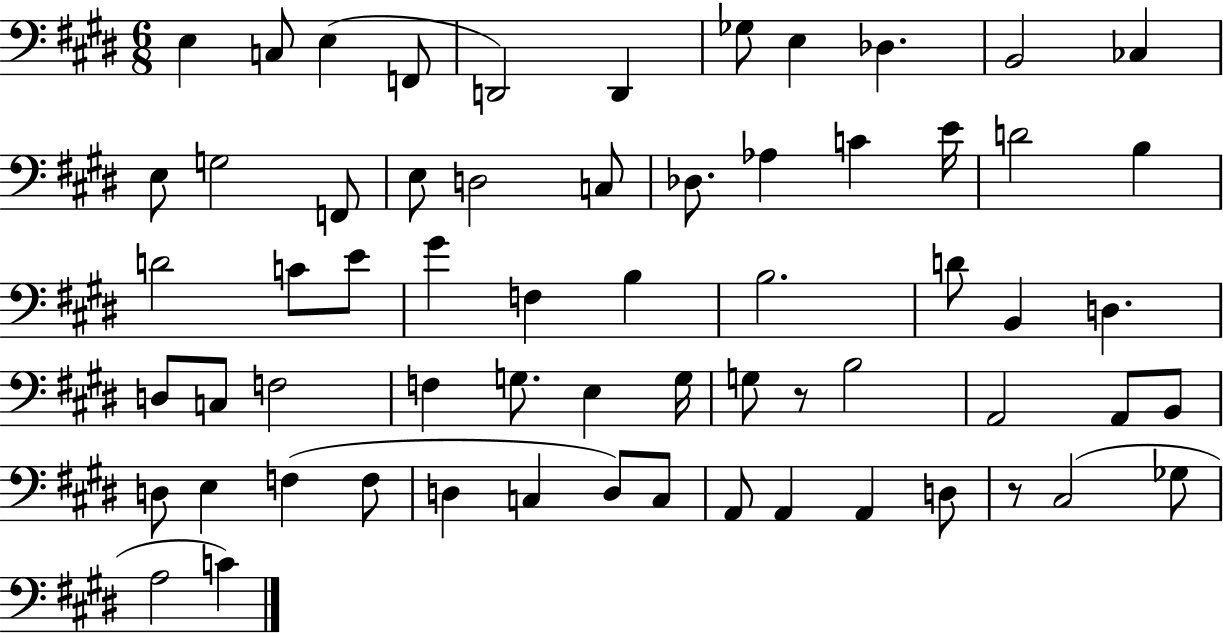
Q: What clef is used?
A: bass